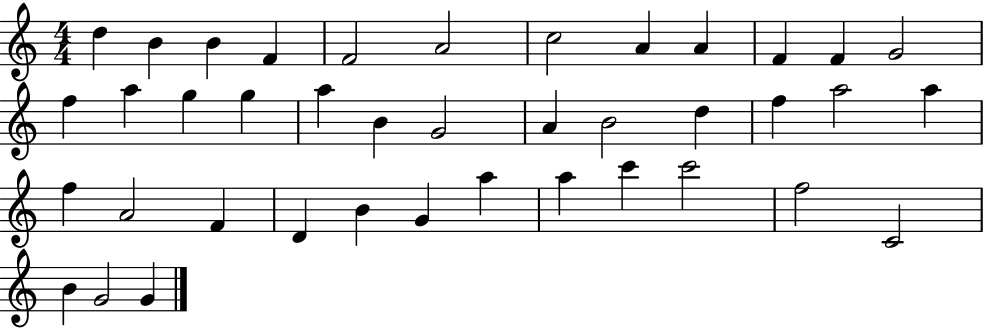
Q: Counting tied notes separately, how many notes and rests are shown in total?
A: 40